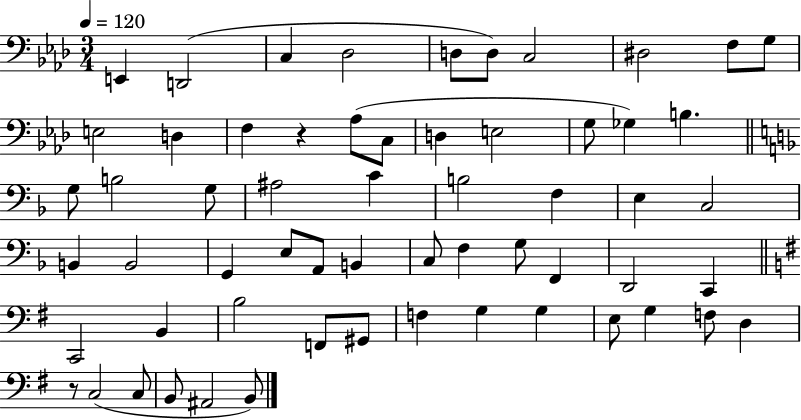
{
  \clef bass
  \numericTimeSignature
  \time 3/4
  \key aes \major
  \tempo 4 = 120
  e,4 d,2( | c4 des2 | d8 d8) c2 | dis2 f8 g8 | \break e2 d4 | f4 r4 aes8( c8 | d4 e2 | g8 ges4) b4. | \break \bar "||" \break \key d \minor g8 b2 g8 | ais2 c'4 | b2 f4 | e4 c2 | \break b,4 b,2 | g,4 e8 a,8 b,4 | c8 f4 g8 f,4 | d,2 c,4 | \break \bar "||" \break \key e \minor c,2 b,4 | b2 f,8 gis,8 | f4 g4 g4 | e8 g4 f8 d4 | \break r8 c2( c8 | b,8 ais,2 b,8) | \bar "|."
}